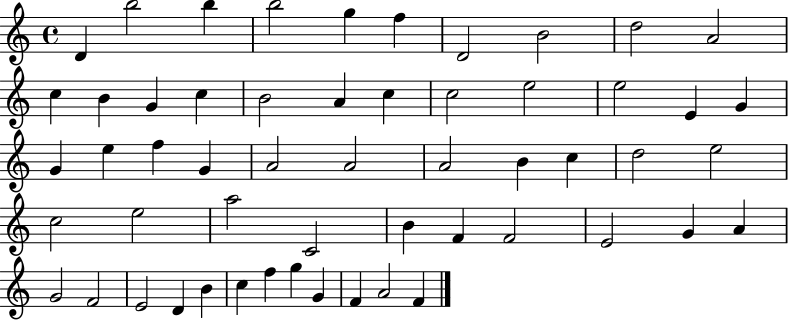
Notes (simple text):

D4/q B5/h B5/q B5/h G5/q F5/q D4/h B4/h D5/h A4/h C5/q B4/q G4/q C5/q B4/h A4/q C5/q C5/h E5/h E5/h E4/q G4/q G4/q E5/q F5/q G4/q A4/h A4/h A4/h B4/q C5/q D5/h E5/h C5/h E5/h A5/h C4/h B4/q F4/q F4/h E4/h G4/q A4/q G4/h F4/h E4/h D4/q B4/q C5/q F5/q G5/q G4/q F4/q A4/h F4/q